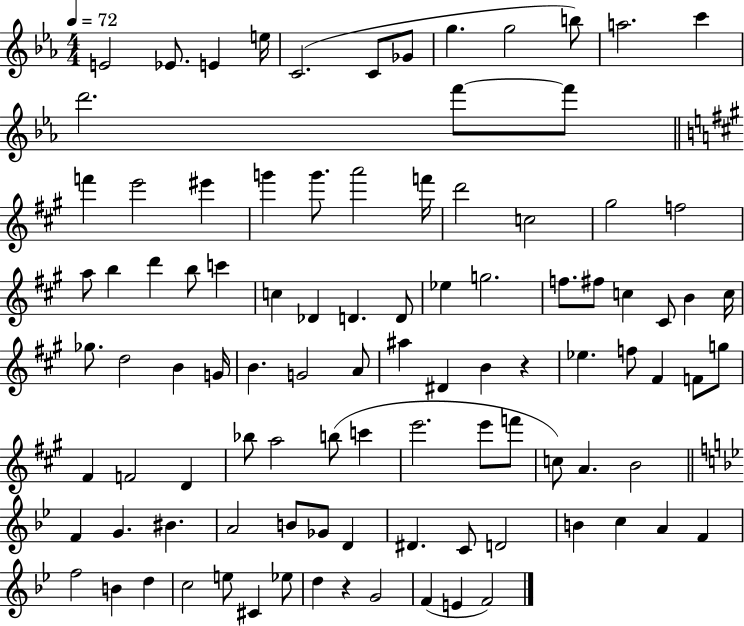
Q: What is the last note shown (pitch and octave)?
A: F4